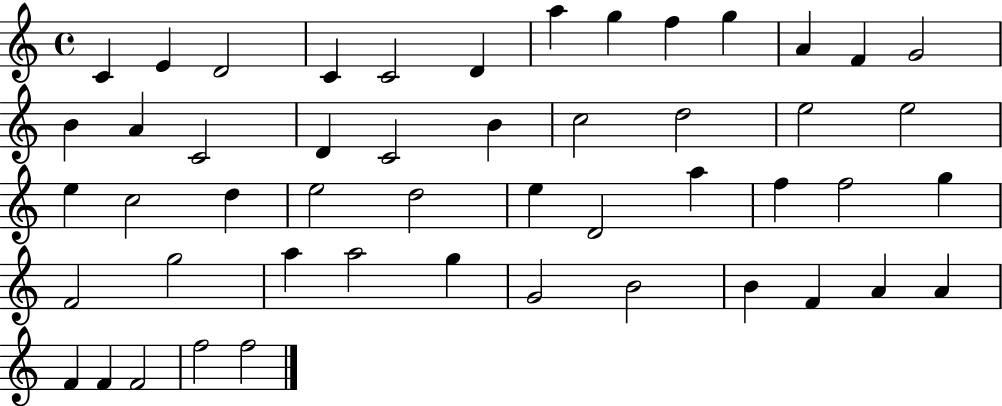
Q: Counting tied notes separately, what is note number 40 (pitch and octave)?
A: G4